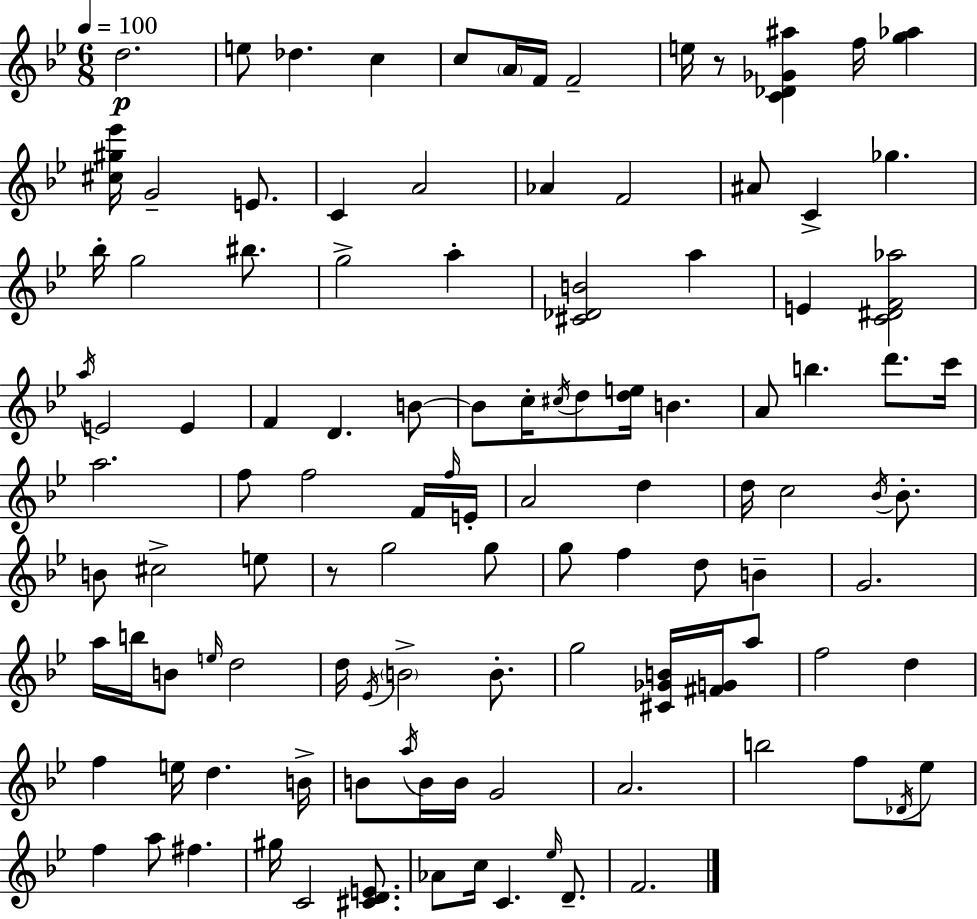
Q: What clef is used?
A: treble